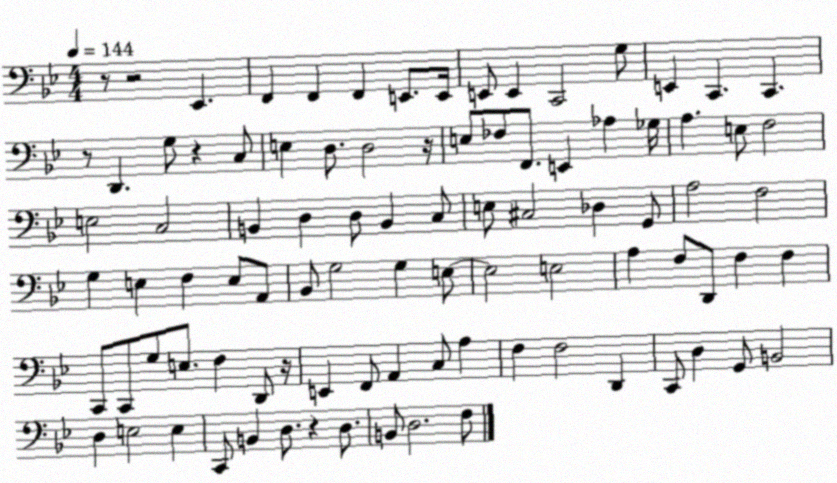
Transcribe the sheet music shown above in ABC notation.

X:1
T:
M:4/4
L:1/8
Q:1/4=144
K:Bb clef=bass
z z4 E,,3 | F,,2 F,,2 F,,2 =E,,3/2 =E,,/2 | =E,, =E,,2 C,,4 G, | =E,,2 C,,3 C,,3 |
z D,,3 G, z2 C, | =E,2 D,3/2 D,4 z/2 | =E, _F, =F,,3/2 =E,,2 _A,2 _G,/2 | A,3 =E, F,4 |
=E,4 C,4 | =B,,2 D,2 D, =B,,2 C, | =E, ^C,4 _D,2 G,, | A,4 F,4 |
G,2 =E,2 F,2 =E, A,, | B,, G,4 G,2 =E,- | =E,4 =E,4 | A,2 F, D,, F,2 F,2 |
C,, C,, G, =E,3/2 F,2 D,, z/2 | =E,,2 F,, A,,2 C, A,2 | F,2 F,4 D,,2 | C,, D,2 G,, =B,,4 |
D,2 =E,4 =E,2 | C,, =B,,2 D,3/2 z2 D,3/2 | =B,, D,6 F, |]